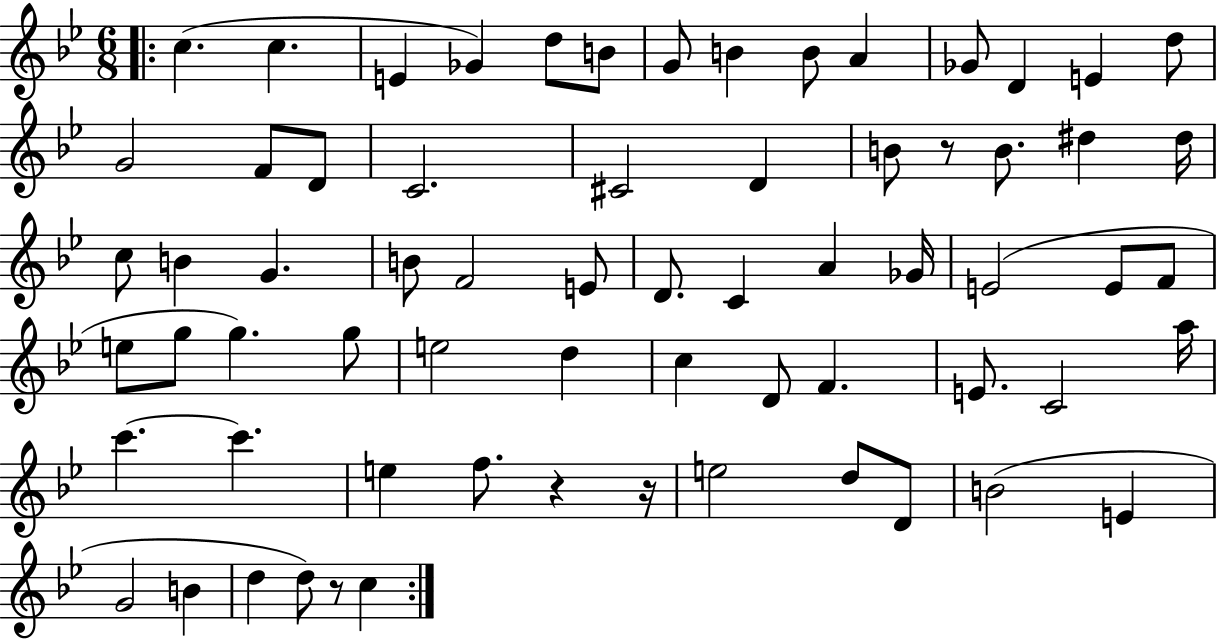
{
  \clef treble
  \numericTimeSignature
  \time 6/8
  \key bes \major
  \repeat volta 2 { \bar ".|:" c''4.( c''4. | e'4 ges'4) d''8 b'8 | g'8 b'4 b'8 a'4 | ges'8 d'4 e'4 d''8 | \break g'2 f'8 d'8 | c'2. | cis'2 d'4 | b'8 r8 b'8. dis''4 dis''16 | \break c''8 b'4 g'4. | b'8 f'2 e'8 | d'8. c'4 a'4 ges'16 | e'2( e'8 f'8 | \break e''8 g''8 g''4.) g''8 | e''2 d''4 | c''4 d'8 f'4. | e'8. c'2 a''16 | \break c'''4.~ c'''4. | e''4 f''8. r4 r16 | e''2 d''8 d'8 | b'2( e'4 | \break g'2 b'4 | d''4 d''8) r8 c''4 | }
}